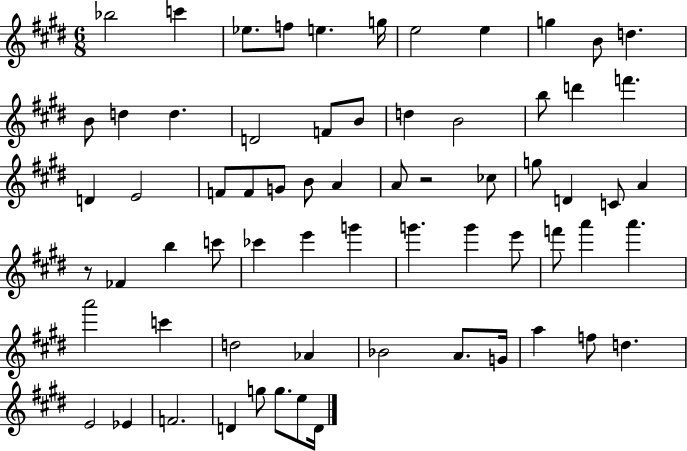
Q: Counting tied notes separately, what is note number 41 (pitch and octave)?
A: G6